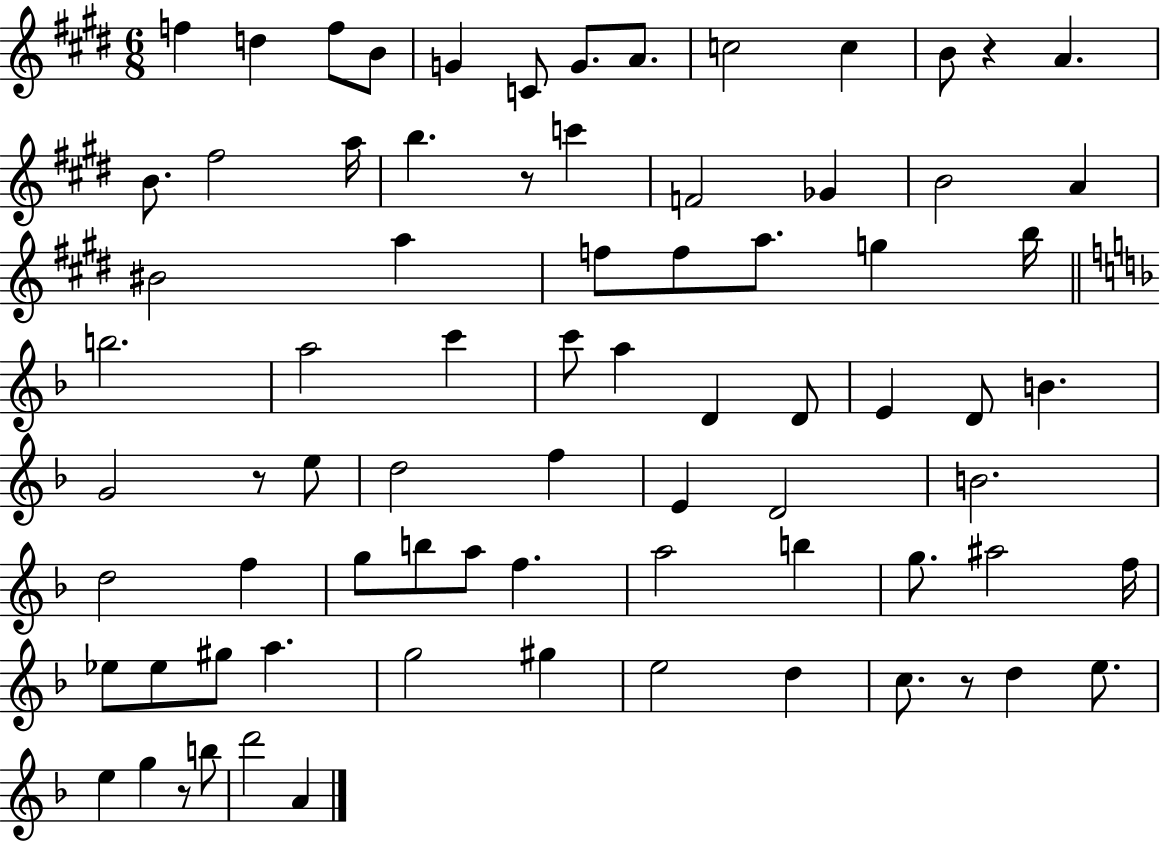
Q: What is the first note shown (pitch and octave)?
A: F5